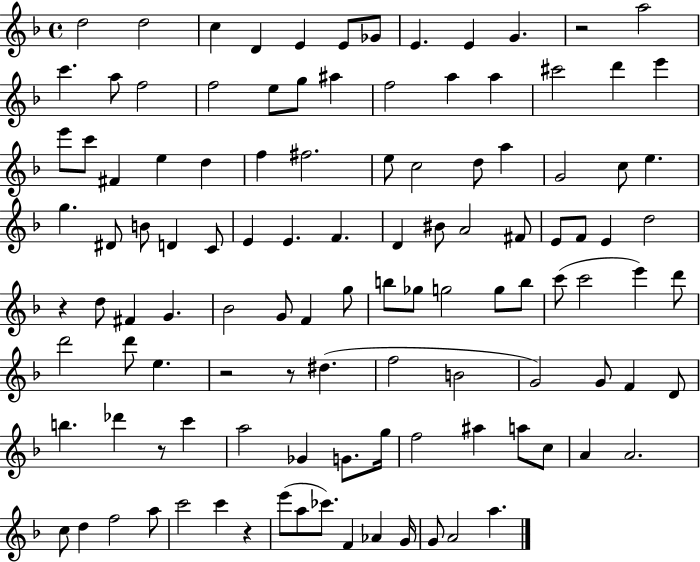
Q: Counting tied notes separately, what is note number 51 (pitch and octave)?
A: E4